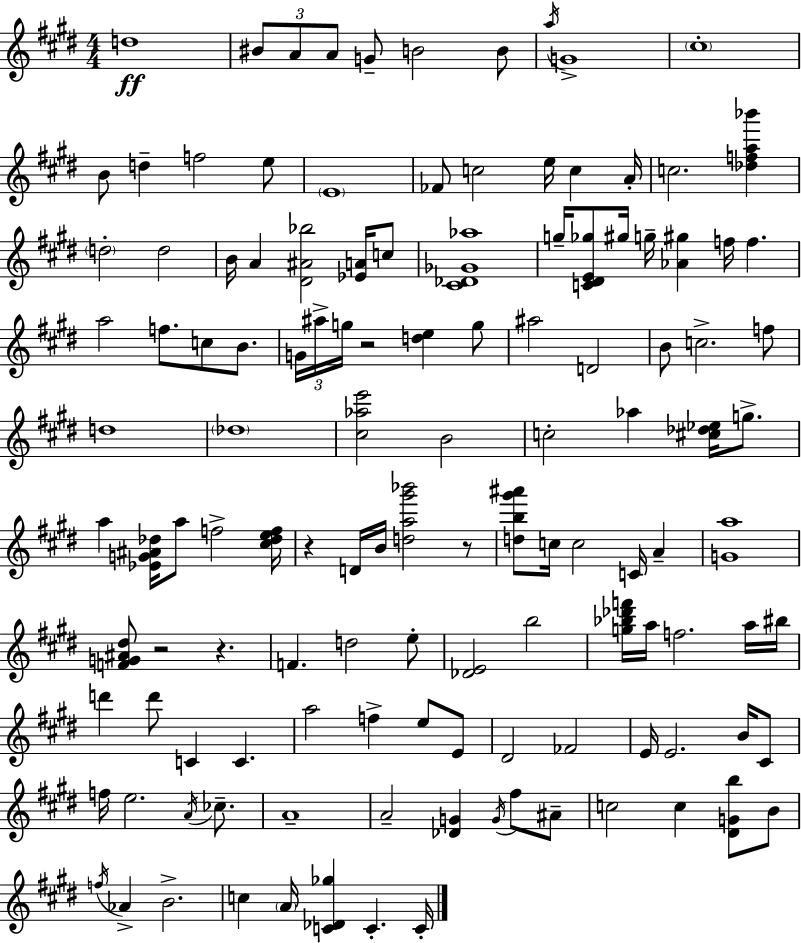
{
  \clef treble
  \numericTimeSignature
  \time 4/4
  \key e \major
  d''1\ff | \tuplet 3/2 { bis'8 a'8 a'8 } g'8-- b'2 b'8 | \acciaccatura { a''16 } g'1-> | \parenthesize cis''1-. | \break b'8 d''4-- f''2 e''8 | \parenthesize e'1 | fes'8 c''2 e''16 c''4 a'16-. | c''2. <des'' f'' a'' bes'''>4 | \break \parenthesize d''2-. d''2 | b'16 a'4 <dis' ais' bes''>2 <ees' a'>16 c''8 | <cis' des' ges' aes''>1 | g''16-- <c' dis' e' ges''>8 gis''16 g''16-- <aes' gis''>4 f''16 f''4. | \break a''2 f''8. c''8 b'8. | \tuplet 3/2 { g'16 ais''16-> g''16 } r2 <d'' e''>4 g''8 | ais''2 d'2 | b'8 c''2.-> f''8 | \break d''1 | \parenthesize des''1 | <cis'' aes'' e'''>2 b'2 | c''2-. aes''4 <cis'' des'' ees''>16 g''8.-> | \break a''4 <ees' g' ais' des''>16 a''8 f''2-> <cis'' des'' e'' f''>16 | r4 d'16 b'16 <d'' a'' gis''' bes'''>2 r8 | <d'' b'' gis''' ais'''>8 c''16 c''2 c'16 a'4-- | <g' a''>1 | \break <f' g' ais' dis''>8 r2 r4. | f'4. d''2 e''8-. | <des' e'>2 b''2 | <g'' bes'' des''' f'''>16 a''16 f''2. a''16 bis''16 | \break d'''4 d'''8 c'4 c'4. | a''2 f''4-> e''8 e'8 | dis'2 fes'2 | e'16 e'2. b'16 cis'8 | \break f''16 e''2. \acciaccatura { a'16 } ces''8.-- | a'1-- | a'2-- <des' g'>4 \acciaccatura { g'16 } fis''8 ais'8-- | c''2 c''4 <dis' g' b''>8 b'8 | \break \acciaccatura { f''16 } aes'4-> b'2.-> | c''4 \parenthesize a'16 <c' des' ges''>4 c'4.-. c'16-. | \bar "|."
}